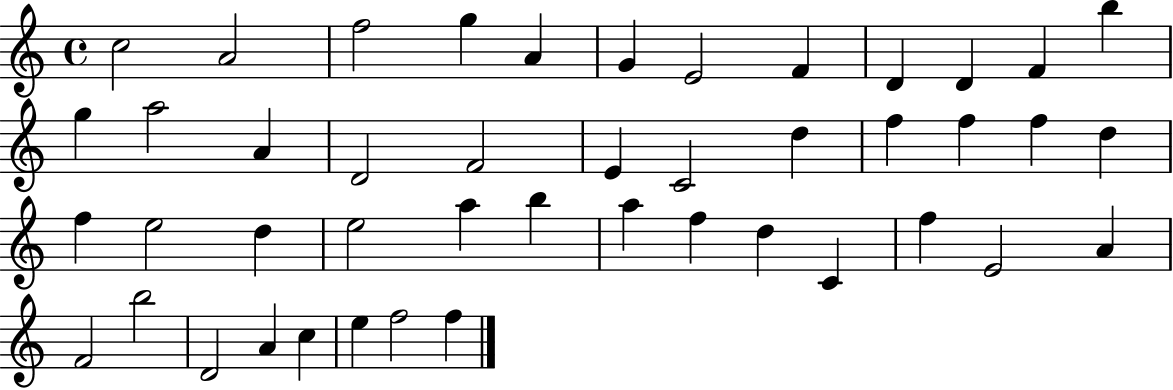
{
  \clef treble
  \time 4/4
  \defaultTimeSignature
  \key c \major
  c''2 a'2 | f''2 g''4 a'4 | g'4 e'2 f'4 | d'4 d'4 f'4 b''4 | \break g''4 a''2 a'4 | d'2 f'2 | e'4 c'2 d''4 | f''4 f''4 f''4 d''4 | \break f''4 e''2 d''4 | e''2 a''4 b''4 | a''4 f''4 d''4 c'4 | f''4 e'2 a'4 | \break f'2 b''2 | d'2 a'4 c''4 | e''4 f''2 f''4 | \bar "|."
}